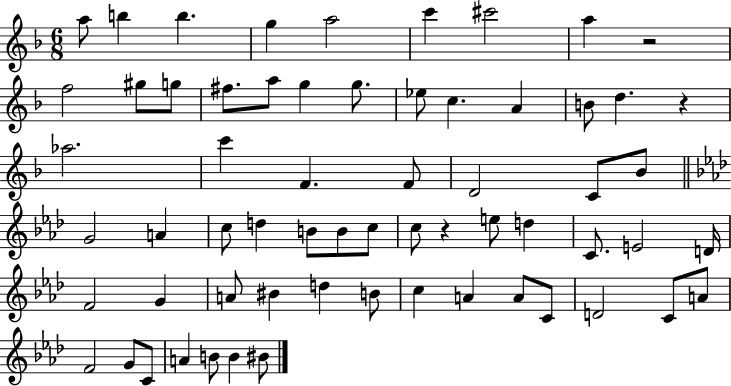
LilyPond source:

{
  \clef treble
  \numericTimeSignature
  \time 6/8
  \key f \major
  a''8 b''4 b''4. | g''4 a''2 | c'''4 cis'''2 | a''4 r2 | \break f''2 gis''8 g''8 | fis''8. a''8 g''4 g''8. | ees''8 c''4. a'4 | b'8 d''4. r4 | \break aes''2. | c'''4 f'4. f'8 | d'2 c'8 bes'8 | \bar "||" \break \key aes \major g'2 a'4 | c''8 d''4 b'8 b'8 c''8 | c''8 r4 e''8 d''4 | c'8. e'2 d'16 | \break f'2 g'4 | a'8 bis'4 d''4 b'8 | c''4 a'4 a'8 c'8 | d'2 c'8 a'8 | \break f'2 g'8 c'8 | a'4 b'8 b'4 bis'8 | \bar "|."
}